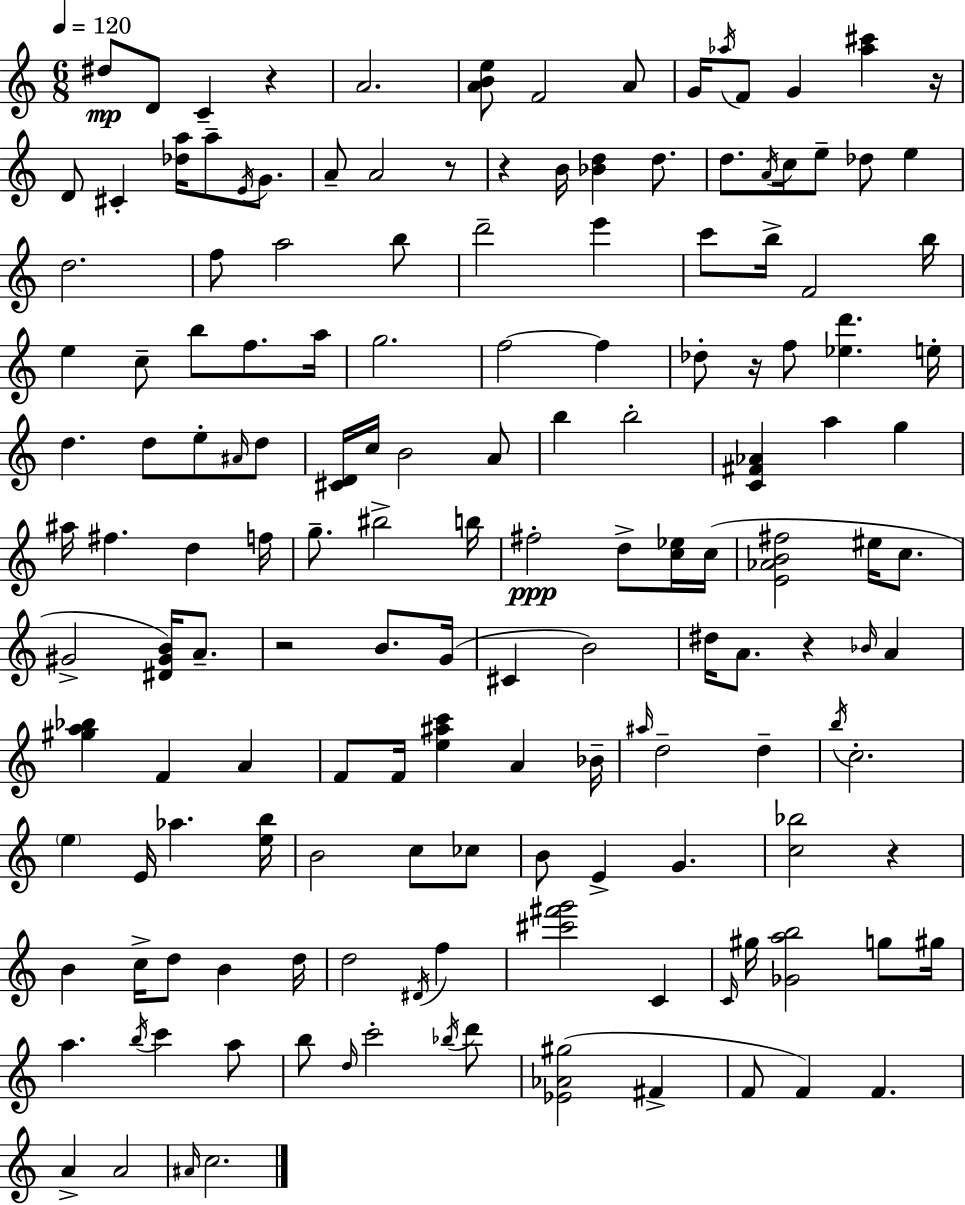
X:1
T:
M:6/8
L:1/8
Q:1/4=120
K:C
!mp!^d =D !tenuto!C2 z2 | A6 | [ABe] F4 A | G/2 {/_a/2} F G2 [_a^c']2 z/2 |
D .^C2 [_da]/2 !tenuto!a {/E/2} G3/2 | !tenuto!A A4 z | z2 B/2 [_Bd]2 d3/2 | d3/2 {/A/2} c/2 !tenuto!e _d e2 |
d6 | f a4 b | !tenuto!d'4 e'2 | c' !accent!b/2 F4 b/2 |
e2 !tenuto!c b f3/2 a/2 | g6 | f4- f2 | ._d z/2 f [_e=d']3 .=e/2 |
d3 d .e {^A/2} d | [^CD]/2 =c/2 B4 A | b2 .b4 | [C^F_A]2 =a2 g2 |
^a/2 ^f3 d2 =f/2 | !tenuto!g3/2 !accent!^b4 =b/2 | !ppp!.^f4 !accent!d [c_e]/2 (c/2 | [E_AB^f]4 ^e/2 c3/2 |
!accent!^G4 [^D^GB]/2) !tenuto!A3/2 | z4 B3/2 (G/2 | ^C2 B4) | ^d/2 A3/2 z2 {_B/2} A2 |
[^ga_b]2 F2 A2 | F F/2 [e^ac']2 =A2 !tenuto!_B/2 | {^a/2} !tenuto!d4 !tenuto!d2 | {/b/2} .c6 |
e2 E/2 _a3 [eb]/2 | B4 c _c | B !accent!E2 G3 | [c_b]4 z2 |
B2 !accent!c/2 d B2 d/2 | d4 {/^D/2} f2 | [^c'^f'g']4 =C2 | {C/2} ^g/2 [_Gab]4 =g ^g/2 |
a3 {/b/2} c'2 a | b {d/2} .c'4 {/_b/2} d' | ([_E_A^g]4 !accent!^F2 | F F2) F3 |
!accent!A2 A4 | {^A/2} c6 |]